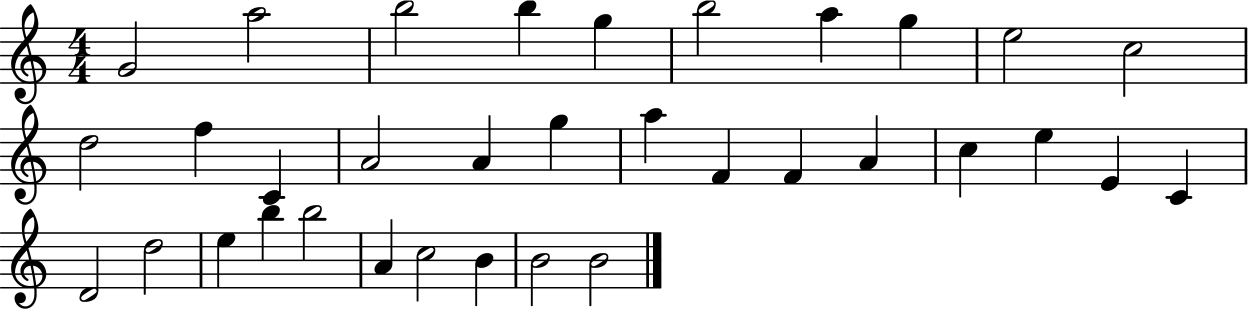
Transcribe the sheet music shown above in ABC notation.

X:1
T:
M:4/4
L:1/8
K:C
G4 a4 | b4 b2 g2 | b4 a2 g2 | e4 c4 |
d4 f2 C2 | A4 A2 g2 | a2 F2 F2 A2 | c2 e2 E2 C2 |
D4 d4 | e2 b2 b4 | A2 c4 B2 | B4 B4 |]